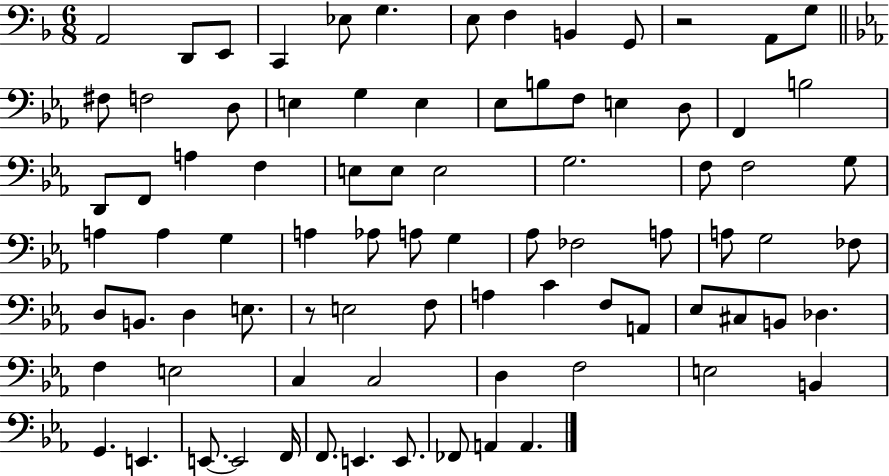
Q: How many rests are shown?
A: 2